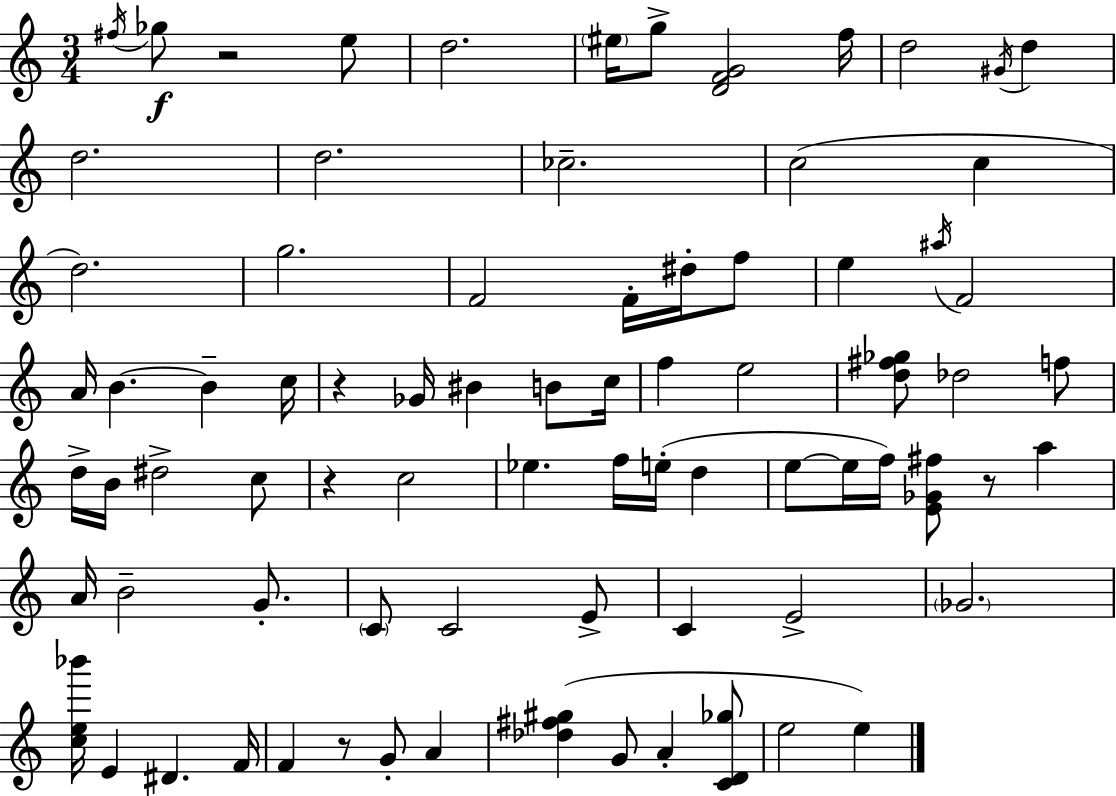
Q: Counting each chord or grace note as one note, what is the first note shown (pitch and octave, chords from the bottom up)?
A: F#5